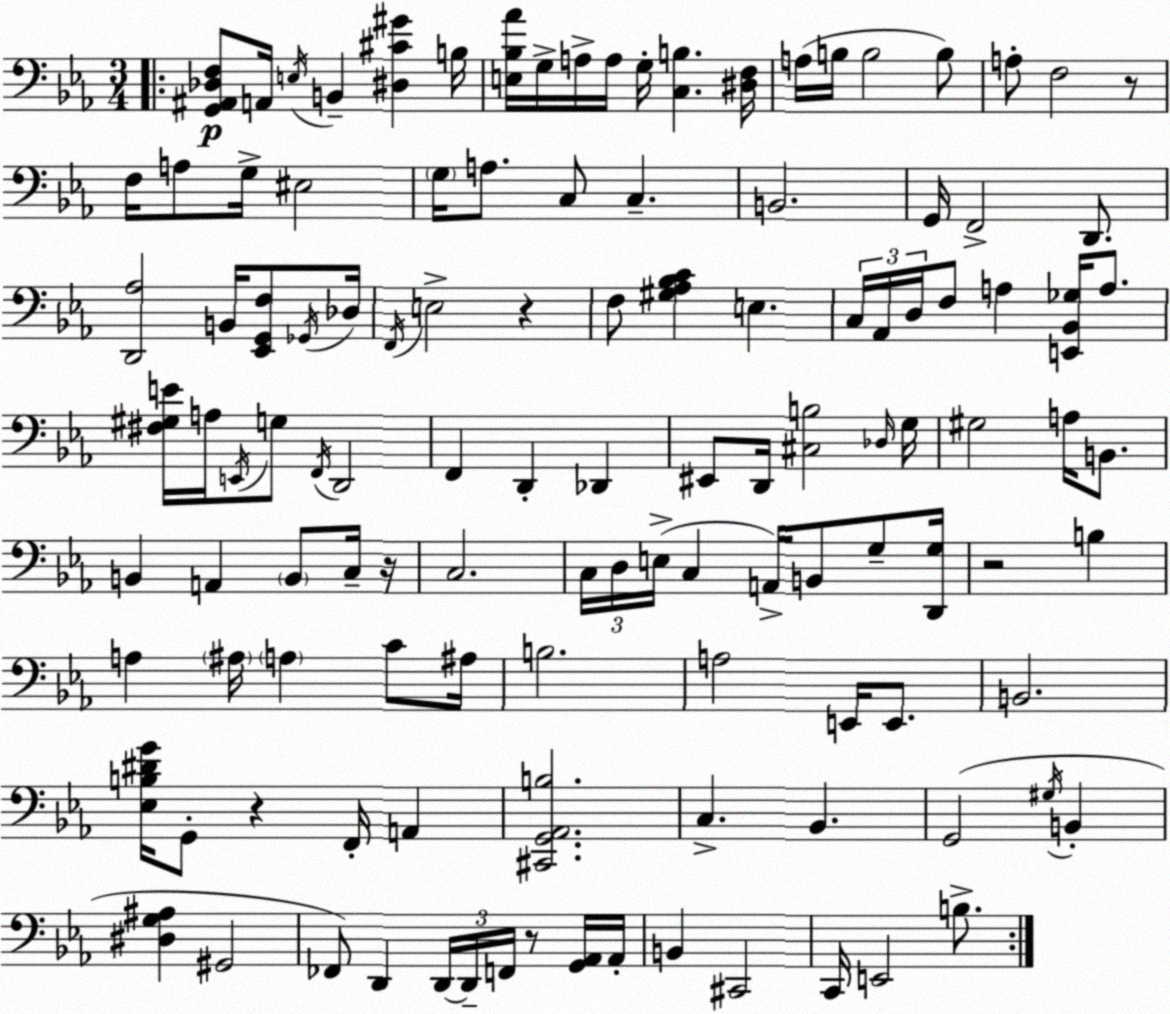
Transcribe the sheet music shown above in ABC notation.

X:1
T:
M:3/4
L:1/8
K:Cm clef=bass
|: !p![G,,^A,,_D,F,] =A,,/2 {/=E,/2} !tenuto!=B,,2 [^D,^C^G]2 =B,/2 | [=E,B,A]/2 !accent!G,/2 !accent!=A,/2 =A,/2 .G,/2 [C,=B,]3 [^D,F,]/2 | (=A,/2 =B,/2 =B,4 =B,) | .=A, F,4 z |
F,/2 =A, !accent!G,/2 ^E,4 | G,/2 =A,3/2 C, !tenuto!C,3 | =B,,6 | G,,/2 !accent!F,,4 D,,3/2 |
[D,,A,]4 =B,,/2 [E,,G,,F,] {/_G,,/2} _D,/2 | {/F,,/2} !accent!=E,4 z2 | F, [^G,A,B,C]2 =E,3 | (3C,/2 A,,/2 D,/2 F, =A,2 [=E,,B,,_G,]/2 =A,3/2 |
[^F,^G,=E]/2 =A,/2 {/=E,,/2} =G, {/=F,,/2} D,,4 | F,,2 .D,,2 _D,,2 | ^E,, D,,/2 [^C,=B,]4 {_D,/2} G,/2 | ^G,4 =A,/2 =B,,3/2 |
=B,,2 =A,,2 =B,, !tenuto!C,/2 z/2 | C,6 | (3C,/2 D,/2 (!accent!=E,/2 C,2 !accent!=A,,/2) =B,, !tenuto!G, [D,,G,]/2 | z4 =B,2 |
=A,2 ^A,/2 =A,2 C ^A,/2 | =B,6 | =A,4 =E,,/2 =E,,3/2 | =B,,6 |
[E,=B,^DG]/2 .G,, z2 .F,,/2 =A,,2 | [^C,,G,,A,,=B,]6 | !accent!C,3 B,,3 | (G,,4 {/^G,/2} .=B,,2 |
[^D,G,^A,]2 ^G,,4 | _F,,) D,,2 (3D,,/2- !tenuto!D,,/2 =F,,/2 z [G,,A,,]/2 .A,,/2 | =B,,2 ^C,,4 | C,,/2 =E,,4 !accent!=B,3/2 :|